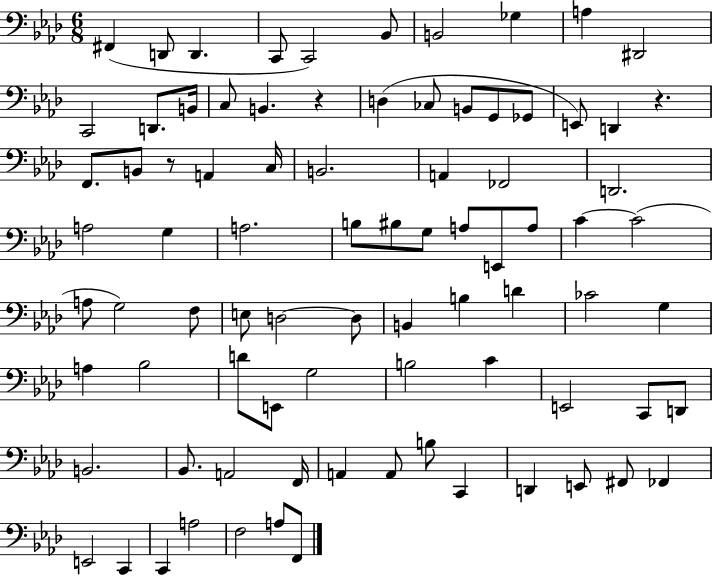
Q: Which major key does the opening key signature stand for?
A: Ab major